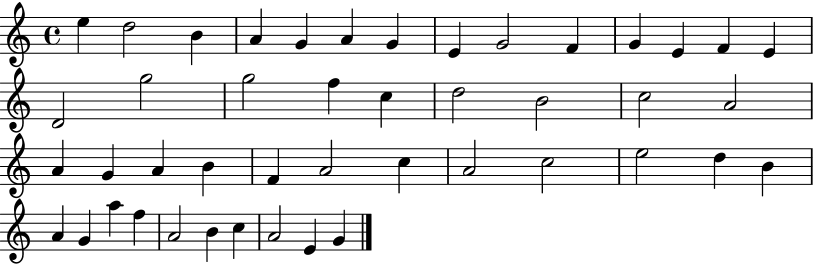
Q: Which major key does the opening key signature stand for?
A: C major